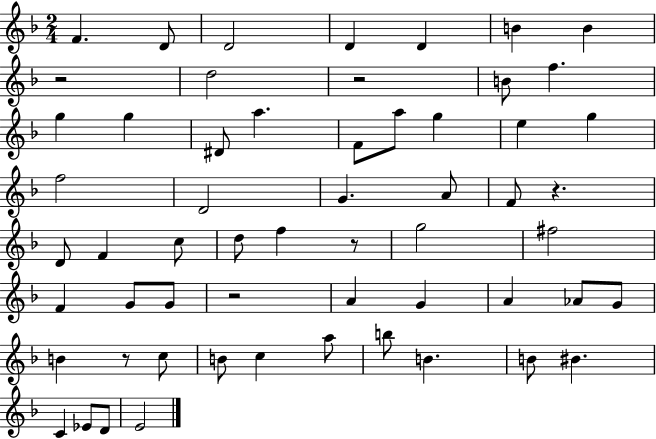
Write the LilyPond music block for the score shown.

{
  \clef treble
  \numericTimeSignature
  \time 2/4
  \key f \major
  f'4. d'8 | d'2 | d'4 d'4 | b'4 b'4 | \break r2 | d''2 | r2 | b'8 f''4. | \break g''4 g''4 | dis'8 a''4. | f'8 a''8 g''4 | e''4 g''4 | \break f''2 | d'2 | g'4. a'8 | f'8 r4. | \break d'8 f'4 c''8 | d''8 f''4 r8 | g''2 | fis''2 | \break f'4 g'8 g'8 | r2 | a'4 g'4 | a'4 aes'8 g'8 | \break b'4 r8 c''8 | b'8 c''4 a''8 | b''8 b'4. | b'8 bis'4. | \break c'4 ees'8 d'8 | e'2 | \bar "|."
}